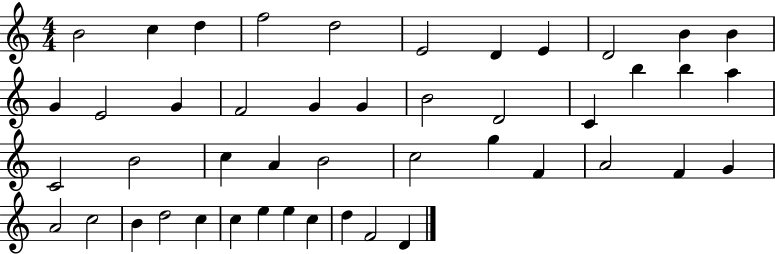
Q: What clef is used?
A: treble